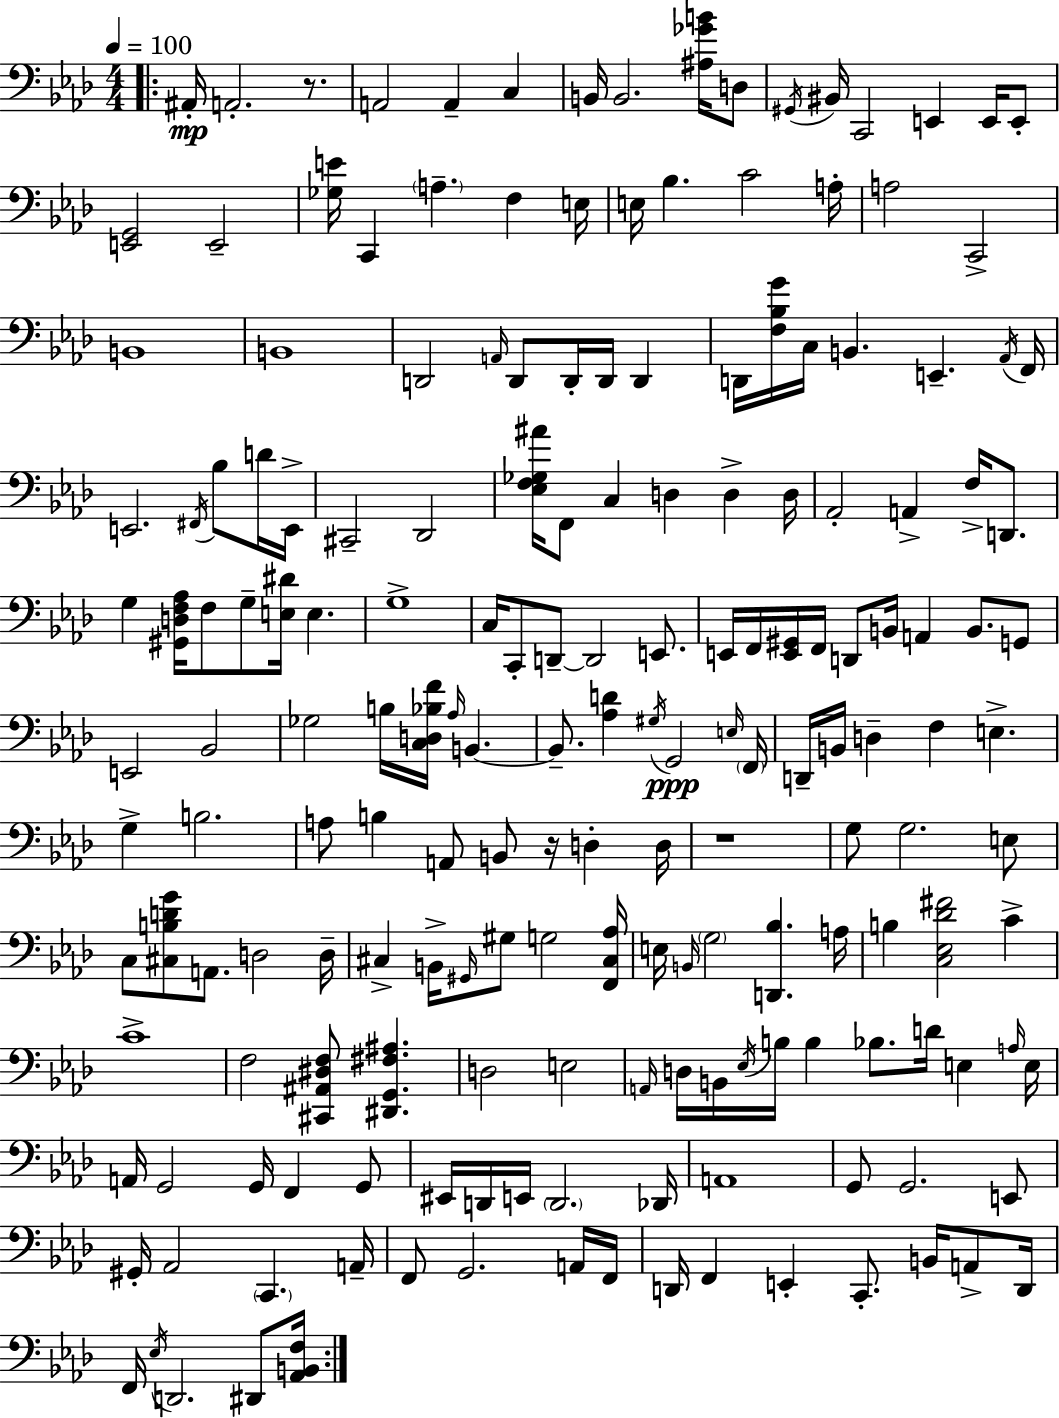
{
  \clef bass
  \numericTimeSignature
  \time 4/4
  \key aes \major
  \tempo 4 = 100
  \repeat volta 2 { \bar ".|:" ais,16-.\mp a,2.-. r8. | a,2 a,4-- c4 | b,16 b,2. <ais ges' b'>16 d8 | \acciaccatura { gis,16 } bis,16 c,2 e,4 e,16 e,8-. | \break <e, g,>2 e,2-- | <ges e'>16 c,4 \parenthesize a4.-- f4 e16 | e16 bes4. c'2 a16-. | a2 c,2-> | \break b,1 | b,1 | d,2 \grace { a,16 } d,8 d,16-. d,16 d,4 | d,16 <f bes g'>16 c16 b,4. e,4.-- \acciaccatura { aes,16 } f,16 | \break e,2. \acciaccatura { fis,16 } bes8 d'16 e,16-> | cis,2-- des,2 | <ees f ges ais'>16 f,8 c4 d4 d4-> d16 | aes,2-. a,4-> f16-> d,8. | \break g4 <gis, d f aes>16 f8 g8-- <e dis'>16 e4. | g1-> | c16 c,8-. d,8--~ d,2 e,8. | e,16 f,16 <e, gis,>16 f,16 d,8 b,16 a,4 b,8. g,8 | \break e,2 bes,2 | ges2 b16 <c d bes f'>16 \grace { aes16 } b,4.~ | b,8.-- <aes d'>4 \acciaccatura { gis16 }\ppp g,2 \grace { e16 } \parenthesize f,16 | d,16-- b,16 d4-- f4 e4.-> | \break g4-> b2. | a8 b4 a,8 b,8 r16 d4-. d16 | r1 | g8 g2. e8 | \break c8 <cis b d' g'>8 a,8. d2 d16-- | cis4-> b,16-> \grace { gis,16 } gis8 g2 <f, cis aes>16 | e16 \grace { b,16 } \parenthesize g2 <d, bes>4. a16 | b4 <c ees des' fis'>2 c'4-> | \break c'1-> | f2 <cis, ais, dis f>8 <dis, g, fis ais>4. | d2 e2 | \grace { a,16 } d16 b,16 \acciaccatura { ees16 } b16 b4 bes8. d'16 e4 \grace { a16 } e16 | \break a,16 g,2 g,16 f,4 g,8 | eis,16 d,16 e,16 \parenthesize d,2. des,16 | a,1 | g,8 g,2. e,8 | \break gis,16-. aes,2 \parenthesize c,4. a,16-- | f,8 g,2. a,16 f,16 | d,16 f,4 e,4-. c,8.-. b,16 a,8-> d,16 | f,16 \acciaccatura { ees16 } d,2. dis,8 <aes, b, f>16 | \break }
}